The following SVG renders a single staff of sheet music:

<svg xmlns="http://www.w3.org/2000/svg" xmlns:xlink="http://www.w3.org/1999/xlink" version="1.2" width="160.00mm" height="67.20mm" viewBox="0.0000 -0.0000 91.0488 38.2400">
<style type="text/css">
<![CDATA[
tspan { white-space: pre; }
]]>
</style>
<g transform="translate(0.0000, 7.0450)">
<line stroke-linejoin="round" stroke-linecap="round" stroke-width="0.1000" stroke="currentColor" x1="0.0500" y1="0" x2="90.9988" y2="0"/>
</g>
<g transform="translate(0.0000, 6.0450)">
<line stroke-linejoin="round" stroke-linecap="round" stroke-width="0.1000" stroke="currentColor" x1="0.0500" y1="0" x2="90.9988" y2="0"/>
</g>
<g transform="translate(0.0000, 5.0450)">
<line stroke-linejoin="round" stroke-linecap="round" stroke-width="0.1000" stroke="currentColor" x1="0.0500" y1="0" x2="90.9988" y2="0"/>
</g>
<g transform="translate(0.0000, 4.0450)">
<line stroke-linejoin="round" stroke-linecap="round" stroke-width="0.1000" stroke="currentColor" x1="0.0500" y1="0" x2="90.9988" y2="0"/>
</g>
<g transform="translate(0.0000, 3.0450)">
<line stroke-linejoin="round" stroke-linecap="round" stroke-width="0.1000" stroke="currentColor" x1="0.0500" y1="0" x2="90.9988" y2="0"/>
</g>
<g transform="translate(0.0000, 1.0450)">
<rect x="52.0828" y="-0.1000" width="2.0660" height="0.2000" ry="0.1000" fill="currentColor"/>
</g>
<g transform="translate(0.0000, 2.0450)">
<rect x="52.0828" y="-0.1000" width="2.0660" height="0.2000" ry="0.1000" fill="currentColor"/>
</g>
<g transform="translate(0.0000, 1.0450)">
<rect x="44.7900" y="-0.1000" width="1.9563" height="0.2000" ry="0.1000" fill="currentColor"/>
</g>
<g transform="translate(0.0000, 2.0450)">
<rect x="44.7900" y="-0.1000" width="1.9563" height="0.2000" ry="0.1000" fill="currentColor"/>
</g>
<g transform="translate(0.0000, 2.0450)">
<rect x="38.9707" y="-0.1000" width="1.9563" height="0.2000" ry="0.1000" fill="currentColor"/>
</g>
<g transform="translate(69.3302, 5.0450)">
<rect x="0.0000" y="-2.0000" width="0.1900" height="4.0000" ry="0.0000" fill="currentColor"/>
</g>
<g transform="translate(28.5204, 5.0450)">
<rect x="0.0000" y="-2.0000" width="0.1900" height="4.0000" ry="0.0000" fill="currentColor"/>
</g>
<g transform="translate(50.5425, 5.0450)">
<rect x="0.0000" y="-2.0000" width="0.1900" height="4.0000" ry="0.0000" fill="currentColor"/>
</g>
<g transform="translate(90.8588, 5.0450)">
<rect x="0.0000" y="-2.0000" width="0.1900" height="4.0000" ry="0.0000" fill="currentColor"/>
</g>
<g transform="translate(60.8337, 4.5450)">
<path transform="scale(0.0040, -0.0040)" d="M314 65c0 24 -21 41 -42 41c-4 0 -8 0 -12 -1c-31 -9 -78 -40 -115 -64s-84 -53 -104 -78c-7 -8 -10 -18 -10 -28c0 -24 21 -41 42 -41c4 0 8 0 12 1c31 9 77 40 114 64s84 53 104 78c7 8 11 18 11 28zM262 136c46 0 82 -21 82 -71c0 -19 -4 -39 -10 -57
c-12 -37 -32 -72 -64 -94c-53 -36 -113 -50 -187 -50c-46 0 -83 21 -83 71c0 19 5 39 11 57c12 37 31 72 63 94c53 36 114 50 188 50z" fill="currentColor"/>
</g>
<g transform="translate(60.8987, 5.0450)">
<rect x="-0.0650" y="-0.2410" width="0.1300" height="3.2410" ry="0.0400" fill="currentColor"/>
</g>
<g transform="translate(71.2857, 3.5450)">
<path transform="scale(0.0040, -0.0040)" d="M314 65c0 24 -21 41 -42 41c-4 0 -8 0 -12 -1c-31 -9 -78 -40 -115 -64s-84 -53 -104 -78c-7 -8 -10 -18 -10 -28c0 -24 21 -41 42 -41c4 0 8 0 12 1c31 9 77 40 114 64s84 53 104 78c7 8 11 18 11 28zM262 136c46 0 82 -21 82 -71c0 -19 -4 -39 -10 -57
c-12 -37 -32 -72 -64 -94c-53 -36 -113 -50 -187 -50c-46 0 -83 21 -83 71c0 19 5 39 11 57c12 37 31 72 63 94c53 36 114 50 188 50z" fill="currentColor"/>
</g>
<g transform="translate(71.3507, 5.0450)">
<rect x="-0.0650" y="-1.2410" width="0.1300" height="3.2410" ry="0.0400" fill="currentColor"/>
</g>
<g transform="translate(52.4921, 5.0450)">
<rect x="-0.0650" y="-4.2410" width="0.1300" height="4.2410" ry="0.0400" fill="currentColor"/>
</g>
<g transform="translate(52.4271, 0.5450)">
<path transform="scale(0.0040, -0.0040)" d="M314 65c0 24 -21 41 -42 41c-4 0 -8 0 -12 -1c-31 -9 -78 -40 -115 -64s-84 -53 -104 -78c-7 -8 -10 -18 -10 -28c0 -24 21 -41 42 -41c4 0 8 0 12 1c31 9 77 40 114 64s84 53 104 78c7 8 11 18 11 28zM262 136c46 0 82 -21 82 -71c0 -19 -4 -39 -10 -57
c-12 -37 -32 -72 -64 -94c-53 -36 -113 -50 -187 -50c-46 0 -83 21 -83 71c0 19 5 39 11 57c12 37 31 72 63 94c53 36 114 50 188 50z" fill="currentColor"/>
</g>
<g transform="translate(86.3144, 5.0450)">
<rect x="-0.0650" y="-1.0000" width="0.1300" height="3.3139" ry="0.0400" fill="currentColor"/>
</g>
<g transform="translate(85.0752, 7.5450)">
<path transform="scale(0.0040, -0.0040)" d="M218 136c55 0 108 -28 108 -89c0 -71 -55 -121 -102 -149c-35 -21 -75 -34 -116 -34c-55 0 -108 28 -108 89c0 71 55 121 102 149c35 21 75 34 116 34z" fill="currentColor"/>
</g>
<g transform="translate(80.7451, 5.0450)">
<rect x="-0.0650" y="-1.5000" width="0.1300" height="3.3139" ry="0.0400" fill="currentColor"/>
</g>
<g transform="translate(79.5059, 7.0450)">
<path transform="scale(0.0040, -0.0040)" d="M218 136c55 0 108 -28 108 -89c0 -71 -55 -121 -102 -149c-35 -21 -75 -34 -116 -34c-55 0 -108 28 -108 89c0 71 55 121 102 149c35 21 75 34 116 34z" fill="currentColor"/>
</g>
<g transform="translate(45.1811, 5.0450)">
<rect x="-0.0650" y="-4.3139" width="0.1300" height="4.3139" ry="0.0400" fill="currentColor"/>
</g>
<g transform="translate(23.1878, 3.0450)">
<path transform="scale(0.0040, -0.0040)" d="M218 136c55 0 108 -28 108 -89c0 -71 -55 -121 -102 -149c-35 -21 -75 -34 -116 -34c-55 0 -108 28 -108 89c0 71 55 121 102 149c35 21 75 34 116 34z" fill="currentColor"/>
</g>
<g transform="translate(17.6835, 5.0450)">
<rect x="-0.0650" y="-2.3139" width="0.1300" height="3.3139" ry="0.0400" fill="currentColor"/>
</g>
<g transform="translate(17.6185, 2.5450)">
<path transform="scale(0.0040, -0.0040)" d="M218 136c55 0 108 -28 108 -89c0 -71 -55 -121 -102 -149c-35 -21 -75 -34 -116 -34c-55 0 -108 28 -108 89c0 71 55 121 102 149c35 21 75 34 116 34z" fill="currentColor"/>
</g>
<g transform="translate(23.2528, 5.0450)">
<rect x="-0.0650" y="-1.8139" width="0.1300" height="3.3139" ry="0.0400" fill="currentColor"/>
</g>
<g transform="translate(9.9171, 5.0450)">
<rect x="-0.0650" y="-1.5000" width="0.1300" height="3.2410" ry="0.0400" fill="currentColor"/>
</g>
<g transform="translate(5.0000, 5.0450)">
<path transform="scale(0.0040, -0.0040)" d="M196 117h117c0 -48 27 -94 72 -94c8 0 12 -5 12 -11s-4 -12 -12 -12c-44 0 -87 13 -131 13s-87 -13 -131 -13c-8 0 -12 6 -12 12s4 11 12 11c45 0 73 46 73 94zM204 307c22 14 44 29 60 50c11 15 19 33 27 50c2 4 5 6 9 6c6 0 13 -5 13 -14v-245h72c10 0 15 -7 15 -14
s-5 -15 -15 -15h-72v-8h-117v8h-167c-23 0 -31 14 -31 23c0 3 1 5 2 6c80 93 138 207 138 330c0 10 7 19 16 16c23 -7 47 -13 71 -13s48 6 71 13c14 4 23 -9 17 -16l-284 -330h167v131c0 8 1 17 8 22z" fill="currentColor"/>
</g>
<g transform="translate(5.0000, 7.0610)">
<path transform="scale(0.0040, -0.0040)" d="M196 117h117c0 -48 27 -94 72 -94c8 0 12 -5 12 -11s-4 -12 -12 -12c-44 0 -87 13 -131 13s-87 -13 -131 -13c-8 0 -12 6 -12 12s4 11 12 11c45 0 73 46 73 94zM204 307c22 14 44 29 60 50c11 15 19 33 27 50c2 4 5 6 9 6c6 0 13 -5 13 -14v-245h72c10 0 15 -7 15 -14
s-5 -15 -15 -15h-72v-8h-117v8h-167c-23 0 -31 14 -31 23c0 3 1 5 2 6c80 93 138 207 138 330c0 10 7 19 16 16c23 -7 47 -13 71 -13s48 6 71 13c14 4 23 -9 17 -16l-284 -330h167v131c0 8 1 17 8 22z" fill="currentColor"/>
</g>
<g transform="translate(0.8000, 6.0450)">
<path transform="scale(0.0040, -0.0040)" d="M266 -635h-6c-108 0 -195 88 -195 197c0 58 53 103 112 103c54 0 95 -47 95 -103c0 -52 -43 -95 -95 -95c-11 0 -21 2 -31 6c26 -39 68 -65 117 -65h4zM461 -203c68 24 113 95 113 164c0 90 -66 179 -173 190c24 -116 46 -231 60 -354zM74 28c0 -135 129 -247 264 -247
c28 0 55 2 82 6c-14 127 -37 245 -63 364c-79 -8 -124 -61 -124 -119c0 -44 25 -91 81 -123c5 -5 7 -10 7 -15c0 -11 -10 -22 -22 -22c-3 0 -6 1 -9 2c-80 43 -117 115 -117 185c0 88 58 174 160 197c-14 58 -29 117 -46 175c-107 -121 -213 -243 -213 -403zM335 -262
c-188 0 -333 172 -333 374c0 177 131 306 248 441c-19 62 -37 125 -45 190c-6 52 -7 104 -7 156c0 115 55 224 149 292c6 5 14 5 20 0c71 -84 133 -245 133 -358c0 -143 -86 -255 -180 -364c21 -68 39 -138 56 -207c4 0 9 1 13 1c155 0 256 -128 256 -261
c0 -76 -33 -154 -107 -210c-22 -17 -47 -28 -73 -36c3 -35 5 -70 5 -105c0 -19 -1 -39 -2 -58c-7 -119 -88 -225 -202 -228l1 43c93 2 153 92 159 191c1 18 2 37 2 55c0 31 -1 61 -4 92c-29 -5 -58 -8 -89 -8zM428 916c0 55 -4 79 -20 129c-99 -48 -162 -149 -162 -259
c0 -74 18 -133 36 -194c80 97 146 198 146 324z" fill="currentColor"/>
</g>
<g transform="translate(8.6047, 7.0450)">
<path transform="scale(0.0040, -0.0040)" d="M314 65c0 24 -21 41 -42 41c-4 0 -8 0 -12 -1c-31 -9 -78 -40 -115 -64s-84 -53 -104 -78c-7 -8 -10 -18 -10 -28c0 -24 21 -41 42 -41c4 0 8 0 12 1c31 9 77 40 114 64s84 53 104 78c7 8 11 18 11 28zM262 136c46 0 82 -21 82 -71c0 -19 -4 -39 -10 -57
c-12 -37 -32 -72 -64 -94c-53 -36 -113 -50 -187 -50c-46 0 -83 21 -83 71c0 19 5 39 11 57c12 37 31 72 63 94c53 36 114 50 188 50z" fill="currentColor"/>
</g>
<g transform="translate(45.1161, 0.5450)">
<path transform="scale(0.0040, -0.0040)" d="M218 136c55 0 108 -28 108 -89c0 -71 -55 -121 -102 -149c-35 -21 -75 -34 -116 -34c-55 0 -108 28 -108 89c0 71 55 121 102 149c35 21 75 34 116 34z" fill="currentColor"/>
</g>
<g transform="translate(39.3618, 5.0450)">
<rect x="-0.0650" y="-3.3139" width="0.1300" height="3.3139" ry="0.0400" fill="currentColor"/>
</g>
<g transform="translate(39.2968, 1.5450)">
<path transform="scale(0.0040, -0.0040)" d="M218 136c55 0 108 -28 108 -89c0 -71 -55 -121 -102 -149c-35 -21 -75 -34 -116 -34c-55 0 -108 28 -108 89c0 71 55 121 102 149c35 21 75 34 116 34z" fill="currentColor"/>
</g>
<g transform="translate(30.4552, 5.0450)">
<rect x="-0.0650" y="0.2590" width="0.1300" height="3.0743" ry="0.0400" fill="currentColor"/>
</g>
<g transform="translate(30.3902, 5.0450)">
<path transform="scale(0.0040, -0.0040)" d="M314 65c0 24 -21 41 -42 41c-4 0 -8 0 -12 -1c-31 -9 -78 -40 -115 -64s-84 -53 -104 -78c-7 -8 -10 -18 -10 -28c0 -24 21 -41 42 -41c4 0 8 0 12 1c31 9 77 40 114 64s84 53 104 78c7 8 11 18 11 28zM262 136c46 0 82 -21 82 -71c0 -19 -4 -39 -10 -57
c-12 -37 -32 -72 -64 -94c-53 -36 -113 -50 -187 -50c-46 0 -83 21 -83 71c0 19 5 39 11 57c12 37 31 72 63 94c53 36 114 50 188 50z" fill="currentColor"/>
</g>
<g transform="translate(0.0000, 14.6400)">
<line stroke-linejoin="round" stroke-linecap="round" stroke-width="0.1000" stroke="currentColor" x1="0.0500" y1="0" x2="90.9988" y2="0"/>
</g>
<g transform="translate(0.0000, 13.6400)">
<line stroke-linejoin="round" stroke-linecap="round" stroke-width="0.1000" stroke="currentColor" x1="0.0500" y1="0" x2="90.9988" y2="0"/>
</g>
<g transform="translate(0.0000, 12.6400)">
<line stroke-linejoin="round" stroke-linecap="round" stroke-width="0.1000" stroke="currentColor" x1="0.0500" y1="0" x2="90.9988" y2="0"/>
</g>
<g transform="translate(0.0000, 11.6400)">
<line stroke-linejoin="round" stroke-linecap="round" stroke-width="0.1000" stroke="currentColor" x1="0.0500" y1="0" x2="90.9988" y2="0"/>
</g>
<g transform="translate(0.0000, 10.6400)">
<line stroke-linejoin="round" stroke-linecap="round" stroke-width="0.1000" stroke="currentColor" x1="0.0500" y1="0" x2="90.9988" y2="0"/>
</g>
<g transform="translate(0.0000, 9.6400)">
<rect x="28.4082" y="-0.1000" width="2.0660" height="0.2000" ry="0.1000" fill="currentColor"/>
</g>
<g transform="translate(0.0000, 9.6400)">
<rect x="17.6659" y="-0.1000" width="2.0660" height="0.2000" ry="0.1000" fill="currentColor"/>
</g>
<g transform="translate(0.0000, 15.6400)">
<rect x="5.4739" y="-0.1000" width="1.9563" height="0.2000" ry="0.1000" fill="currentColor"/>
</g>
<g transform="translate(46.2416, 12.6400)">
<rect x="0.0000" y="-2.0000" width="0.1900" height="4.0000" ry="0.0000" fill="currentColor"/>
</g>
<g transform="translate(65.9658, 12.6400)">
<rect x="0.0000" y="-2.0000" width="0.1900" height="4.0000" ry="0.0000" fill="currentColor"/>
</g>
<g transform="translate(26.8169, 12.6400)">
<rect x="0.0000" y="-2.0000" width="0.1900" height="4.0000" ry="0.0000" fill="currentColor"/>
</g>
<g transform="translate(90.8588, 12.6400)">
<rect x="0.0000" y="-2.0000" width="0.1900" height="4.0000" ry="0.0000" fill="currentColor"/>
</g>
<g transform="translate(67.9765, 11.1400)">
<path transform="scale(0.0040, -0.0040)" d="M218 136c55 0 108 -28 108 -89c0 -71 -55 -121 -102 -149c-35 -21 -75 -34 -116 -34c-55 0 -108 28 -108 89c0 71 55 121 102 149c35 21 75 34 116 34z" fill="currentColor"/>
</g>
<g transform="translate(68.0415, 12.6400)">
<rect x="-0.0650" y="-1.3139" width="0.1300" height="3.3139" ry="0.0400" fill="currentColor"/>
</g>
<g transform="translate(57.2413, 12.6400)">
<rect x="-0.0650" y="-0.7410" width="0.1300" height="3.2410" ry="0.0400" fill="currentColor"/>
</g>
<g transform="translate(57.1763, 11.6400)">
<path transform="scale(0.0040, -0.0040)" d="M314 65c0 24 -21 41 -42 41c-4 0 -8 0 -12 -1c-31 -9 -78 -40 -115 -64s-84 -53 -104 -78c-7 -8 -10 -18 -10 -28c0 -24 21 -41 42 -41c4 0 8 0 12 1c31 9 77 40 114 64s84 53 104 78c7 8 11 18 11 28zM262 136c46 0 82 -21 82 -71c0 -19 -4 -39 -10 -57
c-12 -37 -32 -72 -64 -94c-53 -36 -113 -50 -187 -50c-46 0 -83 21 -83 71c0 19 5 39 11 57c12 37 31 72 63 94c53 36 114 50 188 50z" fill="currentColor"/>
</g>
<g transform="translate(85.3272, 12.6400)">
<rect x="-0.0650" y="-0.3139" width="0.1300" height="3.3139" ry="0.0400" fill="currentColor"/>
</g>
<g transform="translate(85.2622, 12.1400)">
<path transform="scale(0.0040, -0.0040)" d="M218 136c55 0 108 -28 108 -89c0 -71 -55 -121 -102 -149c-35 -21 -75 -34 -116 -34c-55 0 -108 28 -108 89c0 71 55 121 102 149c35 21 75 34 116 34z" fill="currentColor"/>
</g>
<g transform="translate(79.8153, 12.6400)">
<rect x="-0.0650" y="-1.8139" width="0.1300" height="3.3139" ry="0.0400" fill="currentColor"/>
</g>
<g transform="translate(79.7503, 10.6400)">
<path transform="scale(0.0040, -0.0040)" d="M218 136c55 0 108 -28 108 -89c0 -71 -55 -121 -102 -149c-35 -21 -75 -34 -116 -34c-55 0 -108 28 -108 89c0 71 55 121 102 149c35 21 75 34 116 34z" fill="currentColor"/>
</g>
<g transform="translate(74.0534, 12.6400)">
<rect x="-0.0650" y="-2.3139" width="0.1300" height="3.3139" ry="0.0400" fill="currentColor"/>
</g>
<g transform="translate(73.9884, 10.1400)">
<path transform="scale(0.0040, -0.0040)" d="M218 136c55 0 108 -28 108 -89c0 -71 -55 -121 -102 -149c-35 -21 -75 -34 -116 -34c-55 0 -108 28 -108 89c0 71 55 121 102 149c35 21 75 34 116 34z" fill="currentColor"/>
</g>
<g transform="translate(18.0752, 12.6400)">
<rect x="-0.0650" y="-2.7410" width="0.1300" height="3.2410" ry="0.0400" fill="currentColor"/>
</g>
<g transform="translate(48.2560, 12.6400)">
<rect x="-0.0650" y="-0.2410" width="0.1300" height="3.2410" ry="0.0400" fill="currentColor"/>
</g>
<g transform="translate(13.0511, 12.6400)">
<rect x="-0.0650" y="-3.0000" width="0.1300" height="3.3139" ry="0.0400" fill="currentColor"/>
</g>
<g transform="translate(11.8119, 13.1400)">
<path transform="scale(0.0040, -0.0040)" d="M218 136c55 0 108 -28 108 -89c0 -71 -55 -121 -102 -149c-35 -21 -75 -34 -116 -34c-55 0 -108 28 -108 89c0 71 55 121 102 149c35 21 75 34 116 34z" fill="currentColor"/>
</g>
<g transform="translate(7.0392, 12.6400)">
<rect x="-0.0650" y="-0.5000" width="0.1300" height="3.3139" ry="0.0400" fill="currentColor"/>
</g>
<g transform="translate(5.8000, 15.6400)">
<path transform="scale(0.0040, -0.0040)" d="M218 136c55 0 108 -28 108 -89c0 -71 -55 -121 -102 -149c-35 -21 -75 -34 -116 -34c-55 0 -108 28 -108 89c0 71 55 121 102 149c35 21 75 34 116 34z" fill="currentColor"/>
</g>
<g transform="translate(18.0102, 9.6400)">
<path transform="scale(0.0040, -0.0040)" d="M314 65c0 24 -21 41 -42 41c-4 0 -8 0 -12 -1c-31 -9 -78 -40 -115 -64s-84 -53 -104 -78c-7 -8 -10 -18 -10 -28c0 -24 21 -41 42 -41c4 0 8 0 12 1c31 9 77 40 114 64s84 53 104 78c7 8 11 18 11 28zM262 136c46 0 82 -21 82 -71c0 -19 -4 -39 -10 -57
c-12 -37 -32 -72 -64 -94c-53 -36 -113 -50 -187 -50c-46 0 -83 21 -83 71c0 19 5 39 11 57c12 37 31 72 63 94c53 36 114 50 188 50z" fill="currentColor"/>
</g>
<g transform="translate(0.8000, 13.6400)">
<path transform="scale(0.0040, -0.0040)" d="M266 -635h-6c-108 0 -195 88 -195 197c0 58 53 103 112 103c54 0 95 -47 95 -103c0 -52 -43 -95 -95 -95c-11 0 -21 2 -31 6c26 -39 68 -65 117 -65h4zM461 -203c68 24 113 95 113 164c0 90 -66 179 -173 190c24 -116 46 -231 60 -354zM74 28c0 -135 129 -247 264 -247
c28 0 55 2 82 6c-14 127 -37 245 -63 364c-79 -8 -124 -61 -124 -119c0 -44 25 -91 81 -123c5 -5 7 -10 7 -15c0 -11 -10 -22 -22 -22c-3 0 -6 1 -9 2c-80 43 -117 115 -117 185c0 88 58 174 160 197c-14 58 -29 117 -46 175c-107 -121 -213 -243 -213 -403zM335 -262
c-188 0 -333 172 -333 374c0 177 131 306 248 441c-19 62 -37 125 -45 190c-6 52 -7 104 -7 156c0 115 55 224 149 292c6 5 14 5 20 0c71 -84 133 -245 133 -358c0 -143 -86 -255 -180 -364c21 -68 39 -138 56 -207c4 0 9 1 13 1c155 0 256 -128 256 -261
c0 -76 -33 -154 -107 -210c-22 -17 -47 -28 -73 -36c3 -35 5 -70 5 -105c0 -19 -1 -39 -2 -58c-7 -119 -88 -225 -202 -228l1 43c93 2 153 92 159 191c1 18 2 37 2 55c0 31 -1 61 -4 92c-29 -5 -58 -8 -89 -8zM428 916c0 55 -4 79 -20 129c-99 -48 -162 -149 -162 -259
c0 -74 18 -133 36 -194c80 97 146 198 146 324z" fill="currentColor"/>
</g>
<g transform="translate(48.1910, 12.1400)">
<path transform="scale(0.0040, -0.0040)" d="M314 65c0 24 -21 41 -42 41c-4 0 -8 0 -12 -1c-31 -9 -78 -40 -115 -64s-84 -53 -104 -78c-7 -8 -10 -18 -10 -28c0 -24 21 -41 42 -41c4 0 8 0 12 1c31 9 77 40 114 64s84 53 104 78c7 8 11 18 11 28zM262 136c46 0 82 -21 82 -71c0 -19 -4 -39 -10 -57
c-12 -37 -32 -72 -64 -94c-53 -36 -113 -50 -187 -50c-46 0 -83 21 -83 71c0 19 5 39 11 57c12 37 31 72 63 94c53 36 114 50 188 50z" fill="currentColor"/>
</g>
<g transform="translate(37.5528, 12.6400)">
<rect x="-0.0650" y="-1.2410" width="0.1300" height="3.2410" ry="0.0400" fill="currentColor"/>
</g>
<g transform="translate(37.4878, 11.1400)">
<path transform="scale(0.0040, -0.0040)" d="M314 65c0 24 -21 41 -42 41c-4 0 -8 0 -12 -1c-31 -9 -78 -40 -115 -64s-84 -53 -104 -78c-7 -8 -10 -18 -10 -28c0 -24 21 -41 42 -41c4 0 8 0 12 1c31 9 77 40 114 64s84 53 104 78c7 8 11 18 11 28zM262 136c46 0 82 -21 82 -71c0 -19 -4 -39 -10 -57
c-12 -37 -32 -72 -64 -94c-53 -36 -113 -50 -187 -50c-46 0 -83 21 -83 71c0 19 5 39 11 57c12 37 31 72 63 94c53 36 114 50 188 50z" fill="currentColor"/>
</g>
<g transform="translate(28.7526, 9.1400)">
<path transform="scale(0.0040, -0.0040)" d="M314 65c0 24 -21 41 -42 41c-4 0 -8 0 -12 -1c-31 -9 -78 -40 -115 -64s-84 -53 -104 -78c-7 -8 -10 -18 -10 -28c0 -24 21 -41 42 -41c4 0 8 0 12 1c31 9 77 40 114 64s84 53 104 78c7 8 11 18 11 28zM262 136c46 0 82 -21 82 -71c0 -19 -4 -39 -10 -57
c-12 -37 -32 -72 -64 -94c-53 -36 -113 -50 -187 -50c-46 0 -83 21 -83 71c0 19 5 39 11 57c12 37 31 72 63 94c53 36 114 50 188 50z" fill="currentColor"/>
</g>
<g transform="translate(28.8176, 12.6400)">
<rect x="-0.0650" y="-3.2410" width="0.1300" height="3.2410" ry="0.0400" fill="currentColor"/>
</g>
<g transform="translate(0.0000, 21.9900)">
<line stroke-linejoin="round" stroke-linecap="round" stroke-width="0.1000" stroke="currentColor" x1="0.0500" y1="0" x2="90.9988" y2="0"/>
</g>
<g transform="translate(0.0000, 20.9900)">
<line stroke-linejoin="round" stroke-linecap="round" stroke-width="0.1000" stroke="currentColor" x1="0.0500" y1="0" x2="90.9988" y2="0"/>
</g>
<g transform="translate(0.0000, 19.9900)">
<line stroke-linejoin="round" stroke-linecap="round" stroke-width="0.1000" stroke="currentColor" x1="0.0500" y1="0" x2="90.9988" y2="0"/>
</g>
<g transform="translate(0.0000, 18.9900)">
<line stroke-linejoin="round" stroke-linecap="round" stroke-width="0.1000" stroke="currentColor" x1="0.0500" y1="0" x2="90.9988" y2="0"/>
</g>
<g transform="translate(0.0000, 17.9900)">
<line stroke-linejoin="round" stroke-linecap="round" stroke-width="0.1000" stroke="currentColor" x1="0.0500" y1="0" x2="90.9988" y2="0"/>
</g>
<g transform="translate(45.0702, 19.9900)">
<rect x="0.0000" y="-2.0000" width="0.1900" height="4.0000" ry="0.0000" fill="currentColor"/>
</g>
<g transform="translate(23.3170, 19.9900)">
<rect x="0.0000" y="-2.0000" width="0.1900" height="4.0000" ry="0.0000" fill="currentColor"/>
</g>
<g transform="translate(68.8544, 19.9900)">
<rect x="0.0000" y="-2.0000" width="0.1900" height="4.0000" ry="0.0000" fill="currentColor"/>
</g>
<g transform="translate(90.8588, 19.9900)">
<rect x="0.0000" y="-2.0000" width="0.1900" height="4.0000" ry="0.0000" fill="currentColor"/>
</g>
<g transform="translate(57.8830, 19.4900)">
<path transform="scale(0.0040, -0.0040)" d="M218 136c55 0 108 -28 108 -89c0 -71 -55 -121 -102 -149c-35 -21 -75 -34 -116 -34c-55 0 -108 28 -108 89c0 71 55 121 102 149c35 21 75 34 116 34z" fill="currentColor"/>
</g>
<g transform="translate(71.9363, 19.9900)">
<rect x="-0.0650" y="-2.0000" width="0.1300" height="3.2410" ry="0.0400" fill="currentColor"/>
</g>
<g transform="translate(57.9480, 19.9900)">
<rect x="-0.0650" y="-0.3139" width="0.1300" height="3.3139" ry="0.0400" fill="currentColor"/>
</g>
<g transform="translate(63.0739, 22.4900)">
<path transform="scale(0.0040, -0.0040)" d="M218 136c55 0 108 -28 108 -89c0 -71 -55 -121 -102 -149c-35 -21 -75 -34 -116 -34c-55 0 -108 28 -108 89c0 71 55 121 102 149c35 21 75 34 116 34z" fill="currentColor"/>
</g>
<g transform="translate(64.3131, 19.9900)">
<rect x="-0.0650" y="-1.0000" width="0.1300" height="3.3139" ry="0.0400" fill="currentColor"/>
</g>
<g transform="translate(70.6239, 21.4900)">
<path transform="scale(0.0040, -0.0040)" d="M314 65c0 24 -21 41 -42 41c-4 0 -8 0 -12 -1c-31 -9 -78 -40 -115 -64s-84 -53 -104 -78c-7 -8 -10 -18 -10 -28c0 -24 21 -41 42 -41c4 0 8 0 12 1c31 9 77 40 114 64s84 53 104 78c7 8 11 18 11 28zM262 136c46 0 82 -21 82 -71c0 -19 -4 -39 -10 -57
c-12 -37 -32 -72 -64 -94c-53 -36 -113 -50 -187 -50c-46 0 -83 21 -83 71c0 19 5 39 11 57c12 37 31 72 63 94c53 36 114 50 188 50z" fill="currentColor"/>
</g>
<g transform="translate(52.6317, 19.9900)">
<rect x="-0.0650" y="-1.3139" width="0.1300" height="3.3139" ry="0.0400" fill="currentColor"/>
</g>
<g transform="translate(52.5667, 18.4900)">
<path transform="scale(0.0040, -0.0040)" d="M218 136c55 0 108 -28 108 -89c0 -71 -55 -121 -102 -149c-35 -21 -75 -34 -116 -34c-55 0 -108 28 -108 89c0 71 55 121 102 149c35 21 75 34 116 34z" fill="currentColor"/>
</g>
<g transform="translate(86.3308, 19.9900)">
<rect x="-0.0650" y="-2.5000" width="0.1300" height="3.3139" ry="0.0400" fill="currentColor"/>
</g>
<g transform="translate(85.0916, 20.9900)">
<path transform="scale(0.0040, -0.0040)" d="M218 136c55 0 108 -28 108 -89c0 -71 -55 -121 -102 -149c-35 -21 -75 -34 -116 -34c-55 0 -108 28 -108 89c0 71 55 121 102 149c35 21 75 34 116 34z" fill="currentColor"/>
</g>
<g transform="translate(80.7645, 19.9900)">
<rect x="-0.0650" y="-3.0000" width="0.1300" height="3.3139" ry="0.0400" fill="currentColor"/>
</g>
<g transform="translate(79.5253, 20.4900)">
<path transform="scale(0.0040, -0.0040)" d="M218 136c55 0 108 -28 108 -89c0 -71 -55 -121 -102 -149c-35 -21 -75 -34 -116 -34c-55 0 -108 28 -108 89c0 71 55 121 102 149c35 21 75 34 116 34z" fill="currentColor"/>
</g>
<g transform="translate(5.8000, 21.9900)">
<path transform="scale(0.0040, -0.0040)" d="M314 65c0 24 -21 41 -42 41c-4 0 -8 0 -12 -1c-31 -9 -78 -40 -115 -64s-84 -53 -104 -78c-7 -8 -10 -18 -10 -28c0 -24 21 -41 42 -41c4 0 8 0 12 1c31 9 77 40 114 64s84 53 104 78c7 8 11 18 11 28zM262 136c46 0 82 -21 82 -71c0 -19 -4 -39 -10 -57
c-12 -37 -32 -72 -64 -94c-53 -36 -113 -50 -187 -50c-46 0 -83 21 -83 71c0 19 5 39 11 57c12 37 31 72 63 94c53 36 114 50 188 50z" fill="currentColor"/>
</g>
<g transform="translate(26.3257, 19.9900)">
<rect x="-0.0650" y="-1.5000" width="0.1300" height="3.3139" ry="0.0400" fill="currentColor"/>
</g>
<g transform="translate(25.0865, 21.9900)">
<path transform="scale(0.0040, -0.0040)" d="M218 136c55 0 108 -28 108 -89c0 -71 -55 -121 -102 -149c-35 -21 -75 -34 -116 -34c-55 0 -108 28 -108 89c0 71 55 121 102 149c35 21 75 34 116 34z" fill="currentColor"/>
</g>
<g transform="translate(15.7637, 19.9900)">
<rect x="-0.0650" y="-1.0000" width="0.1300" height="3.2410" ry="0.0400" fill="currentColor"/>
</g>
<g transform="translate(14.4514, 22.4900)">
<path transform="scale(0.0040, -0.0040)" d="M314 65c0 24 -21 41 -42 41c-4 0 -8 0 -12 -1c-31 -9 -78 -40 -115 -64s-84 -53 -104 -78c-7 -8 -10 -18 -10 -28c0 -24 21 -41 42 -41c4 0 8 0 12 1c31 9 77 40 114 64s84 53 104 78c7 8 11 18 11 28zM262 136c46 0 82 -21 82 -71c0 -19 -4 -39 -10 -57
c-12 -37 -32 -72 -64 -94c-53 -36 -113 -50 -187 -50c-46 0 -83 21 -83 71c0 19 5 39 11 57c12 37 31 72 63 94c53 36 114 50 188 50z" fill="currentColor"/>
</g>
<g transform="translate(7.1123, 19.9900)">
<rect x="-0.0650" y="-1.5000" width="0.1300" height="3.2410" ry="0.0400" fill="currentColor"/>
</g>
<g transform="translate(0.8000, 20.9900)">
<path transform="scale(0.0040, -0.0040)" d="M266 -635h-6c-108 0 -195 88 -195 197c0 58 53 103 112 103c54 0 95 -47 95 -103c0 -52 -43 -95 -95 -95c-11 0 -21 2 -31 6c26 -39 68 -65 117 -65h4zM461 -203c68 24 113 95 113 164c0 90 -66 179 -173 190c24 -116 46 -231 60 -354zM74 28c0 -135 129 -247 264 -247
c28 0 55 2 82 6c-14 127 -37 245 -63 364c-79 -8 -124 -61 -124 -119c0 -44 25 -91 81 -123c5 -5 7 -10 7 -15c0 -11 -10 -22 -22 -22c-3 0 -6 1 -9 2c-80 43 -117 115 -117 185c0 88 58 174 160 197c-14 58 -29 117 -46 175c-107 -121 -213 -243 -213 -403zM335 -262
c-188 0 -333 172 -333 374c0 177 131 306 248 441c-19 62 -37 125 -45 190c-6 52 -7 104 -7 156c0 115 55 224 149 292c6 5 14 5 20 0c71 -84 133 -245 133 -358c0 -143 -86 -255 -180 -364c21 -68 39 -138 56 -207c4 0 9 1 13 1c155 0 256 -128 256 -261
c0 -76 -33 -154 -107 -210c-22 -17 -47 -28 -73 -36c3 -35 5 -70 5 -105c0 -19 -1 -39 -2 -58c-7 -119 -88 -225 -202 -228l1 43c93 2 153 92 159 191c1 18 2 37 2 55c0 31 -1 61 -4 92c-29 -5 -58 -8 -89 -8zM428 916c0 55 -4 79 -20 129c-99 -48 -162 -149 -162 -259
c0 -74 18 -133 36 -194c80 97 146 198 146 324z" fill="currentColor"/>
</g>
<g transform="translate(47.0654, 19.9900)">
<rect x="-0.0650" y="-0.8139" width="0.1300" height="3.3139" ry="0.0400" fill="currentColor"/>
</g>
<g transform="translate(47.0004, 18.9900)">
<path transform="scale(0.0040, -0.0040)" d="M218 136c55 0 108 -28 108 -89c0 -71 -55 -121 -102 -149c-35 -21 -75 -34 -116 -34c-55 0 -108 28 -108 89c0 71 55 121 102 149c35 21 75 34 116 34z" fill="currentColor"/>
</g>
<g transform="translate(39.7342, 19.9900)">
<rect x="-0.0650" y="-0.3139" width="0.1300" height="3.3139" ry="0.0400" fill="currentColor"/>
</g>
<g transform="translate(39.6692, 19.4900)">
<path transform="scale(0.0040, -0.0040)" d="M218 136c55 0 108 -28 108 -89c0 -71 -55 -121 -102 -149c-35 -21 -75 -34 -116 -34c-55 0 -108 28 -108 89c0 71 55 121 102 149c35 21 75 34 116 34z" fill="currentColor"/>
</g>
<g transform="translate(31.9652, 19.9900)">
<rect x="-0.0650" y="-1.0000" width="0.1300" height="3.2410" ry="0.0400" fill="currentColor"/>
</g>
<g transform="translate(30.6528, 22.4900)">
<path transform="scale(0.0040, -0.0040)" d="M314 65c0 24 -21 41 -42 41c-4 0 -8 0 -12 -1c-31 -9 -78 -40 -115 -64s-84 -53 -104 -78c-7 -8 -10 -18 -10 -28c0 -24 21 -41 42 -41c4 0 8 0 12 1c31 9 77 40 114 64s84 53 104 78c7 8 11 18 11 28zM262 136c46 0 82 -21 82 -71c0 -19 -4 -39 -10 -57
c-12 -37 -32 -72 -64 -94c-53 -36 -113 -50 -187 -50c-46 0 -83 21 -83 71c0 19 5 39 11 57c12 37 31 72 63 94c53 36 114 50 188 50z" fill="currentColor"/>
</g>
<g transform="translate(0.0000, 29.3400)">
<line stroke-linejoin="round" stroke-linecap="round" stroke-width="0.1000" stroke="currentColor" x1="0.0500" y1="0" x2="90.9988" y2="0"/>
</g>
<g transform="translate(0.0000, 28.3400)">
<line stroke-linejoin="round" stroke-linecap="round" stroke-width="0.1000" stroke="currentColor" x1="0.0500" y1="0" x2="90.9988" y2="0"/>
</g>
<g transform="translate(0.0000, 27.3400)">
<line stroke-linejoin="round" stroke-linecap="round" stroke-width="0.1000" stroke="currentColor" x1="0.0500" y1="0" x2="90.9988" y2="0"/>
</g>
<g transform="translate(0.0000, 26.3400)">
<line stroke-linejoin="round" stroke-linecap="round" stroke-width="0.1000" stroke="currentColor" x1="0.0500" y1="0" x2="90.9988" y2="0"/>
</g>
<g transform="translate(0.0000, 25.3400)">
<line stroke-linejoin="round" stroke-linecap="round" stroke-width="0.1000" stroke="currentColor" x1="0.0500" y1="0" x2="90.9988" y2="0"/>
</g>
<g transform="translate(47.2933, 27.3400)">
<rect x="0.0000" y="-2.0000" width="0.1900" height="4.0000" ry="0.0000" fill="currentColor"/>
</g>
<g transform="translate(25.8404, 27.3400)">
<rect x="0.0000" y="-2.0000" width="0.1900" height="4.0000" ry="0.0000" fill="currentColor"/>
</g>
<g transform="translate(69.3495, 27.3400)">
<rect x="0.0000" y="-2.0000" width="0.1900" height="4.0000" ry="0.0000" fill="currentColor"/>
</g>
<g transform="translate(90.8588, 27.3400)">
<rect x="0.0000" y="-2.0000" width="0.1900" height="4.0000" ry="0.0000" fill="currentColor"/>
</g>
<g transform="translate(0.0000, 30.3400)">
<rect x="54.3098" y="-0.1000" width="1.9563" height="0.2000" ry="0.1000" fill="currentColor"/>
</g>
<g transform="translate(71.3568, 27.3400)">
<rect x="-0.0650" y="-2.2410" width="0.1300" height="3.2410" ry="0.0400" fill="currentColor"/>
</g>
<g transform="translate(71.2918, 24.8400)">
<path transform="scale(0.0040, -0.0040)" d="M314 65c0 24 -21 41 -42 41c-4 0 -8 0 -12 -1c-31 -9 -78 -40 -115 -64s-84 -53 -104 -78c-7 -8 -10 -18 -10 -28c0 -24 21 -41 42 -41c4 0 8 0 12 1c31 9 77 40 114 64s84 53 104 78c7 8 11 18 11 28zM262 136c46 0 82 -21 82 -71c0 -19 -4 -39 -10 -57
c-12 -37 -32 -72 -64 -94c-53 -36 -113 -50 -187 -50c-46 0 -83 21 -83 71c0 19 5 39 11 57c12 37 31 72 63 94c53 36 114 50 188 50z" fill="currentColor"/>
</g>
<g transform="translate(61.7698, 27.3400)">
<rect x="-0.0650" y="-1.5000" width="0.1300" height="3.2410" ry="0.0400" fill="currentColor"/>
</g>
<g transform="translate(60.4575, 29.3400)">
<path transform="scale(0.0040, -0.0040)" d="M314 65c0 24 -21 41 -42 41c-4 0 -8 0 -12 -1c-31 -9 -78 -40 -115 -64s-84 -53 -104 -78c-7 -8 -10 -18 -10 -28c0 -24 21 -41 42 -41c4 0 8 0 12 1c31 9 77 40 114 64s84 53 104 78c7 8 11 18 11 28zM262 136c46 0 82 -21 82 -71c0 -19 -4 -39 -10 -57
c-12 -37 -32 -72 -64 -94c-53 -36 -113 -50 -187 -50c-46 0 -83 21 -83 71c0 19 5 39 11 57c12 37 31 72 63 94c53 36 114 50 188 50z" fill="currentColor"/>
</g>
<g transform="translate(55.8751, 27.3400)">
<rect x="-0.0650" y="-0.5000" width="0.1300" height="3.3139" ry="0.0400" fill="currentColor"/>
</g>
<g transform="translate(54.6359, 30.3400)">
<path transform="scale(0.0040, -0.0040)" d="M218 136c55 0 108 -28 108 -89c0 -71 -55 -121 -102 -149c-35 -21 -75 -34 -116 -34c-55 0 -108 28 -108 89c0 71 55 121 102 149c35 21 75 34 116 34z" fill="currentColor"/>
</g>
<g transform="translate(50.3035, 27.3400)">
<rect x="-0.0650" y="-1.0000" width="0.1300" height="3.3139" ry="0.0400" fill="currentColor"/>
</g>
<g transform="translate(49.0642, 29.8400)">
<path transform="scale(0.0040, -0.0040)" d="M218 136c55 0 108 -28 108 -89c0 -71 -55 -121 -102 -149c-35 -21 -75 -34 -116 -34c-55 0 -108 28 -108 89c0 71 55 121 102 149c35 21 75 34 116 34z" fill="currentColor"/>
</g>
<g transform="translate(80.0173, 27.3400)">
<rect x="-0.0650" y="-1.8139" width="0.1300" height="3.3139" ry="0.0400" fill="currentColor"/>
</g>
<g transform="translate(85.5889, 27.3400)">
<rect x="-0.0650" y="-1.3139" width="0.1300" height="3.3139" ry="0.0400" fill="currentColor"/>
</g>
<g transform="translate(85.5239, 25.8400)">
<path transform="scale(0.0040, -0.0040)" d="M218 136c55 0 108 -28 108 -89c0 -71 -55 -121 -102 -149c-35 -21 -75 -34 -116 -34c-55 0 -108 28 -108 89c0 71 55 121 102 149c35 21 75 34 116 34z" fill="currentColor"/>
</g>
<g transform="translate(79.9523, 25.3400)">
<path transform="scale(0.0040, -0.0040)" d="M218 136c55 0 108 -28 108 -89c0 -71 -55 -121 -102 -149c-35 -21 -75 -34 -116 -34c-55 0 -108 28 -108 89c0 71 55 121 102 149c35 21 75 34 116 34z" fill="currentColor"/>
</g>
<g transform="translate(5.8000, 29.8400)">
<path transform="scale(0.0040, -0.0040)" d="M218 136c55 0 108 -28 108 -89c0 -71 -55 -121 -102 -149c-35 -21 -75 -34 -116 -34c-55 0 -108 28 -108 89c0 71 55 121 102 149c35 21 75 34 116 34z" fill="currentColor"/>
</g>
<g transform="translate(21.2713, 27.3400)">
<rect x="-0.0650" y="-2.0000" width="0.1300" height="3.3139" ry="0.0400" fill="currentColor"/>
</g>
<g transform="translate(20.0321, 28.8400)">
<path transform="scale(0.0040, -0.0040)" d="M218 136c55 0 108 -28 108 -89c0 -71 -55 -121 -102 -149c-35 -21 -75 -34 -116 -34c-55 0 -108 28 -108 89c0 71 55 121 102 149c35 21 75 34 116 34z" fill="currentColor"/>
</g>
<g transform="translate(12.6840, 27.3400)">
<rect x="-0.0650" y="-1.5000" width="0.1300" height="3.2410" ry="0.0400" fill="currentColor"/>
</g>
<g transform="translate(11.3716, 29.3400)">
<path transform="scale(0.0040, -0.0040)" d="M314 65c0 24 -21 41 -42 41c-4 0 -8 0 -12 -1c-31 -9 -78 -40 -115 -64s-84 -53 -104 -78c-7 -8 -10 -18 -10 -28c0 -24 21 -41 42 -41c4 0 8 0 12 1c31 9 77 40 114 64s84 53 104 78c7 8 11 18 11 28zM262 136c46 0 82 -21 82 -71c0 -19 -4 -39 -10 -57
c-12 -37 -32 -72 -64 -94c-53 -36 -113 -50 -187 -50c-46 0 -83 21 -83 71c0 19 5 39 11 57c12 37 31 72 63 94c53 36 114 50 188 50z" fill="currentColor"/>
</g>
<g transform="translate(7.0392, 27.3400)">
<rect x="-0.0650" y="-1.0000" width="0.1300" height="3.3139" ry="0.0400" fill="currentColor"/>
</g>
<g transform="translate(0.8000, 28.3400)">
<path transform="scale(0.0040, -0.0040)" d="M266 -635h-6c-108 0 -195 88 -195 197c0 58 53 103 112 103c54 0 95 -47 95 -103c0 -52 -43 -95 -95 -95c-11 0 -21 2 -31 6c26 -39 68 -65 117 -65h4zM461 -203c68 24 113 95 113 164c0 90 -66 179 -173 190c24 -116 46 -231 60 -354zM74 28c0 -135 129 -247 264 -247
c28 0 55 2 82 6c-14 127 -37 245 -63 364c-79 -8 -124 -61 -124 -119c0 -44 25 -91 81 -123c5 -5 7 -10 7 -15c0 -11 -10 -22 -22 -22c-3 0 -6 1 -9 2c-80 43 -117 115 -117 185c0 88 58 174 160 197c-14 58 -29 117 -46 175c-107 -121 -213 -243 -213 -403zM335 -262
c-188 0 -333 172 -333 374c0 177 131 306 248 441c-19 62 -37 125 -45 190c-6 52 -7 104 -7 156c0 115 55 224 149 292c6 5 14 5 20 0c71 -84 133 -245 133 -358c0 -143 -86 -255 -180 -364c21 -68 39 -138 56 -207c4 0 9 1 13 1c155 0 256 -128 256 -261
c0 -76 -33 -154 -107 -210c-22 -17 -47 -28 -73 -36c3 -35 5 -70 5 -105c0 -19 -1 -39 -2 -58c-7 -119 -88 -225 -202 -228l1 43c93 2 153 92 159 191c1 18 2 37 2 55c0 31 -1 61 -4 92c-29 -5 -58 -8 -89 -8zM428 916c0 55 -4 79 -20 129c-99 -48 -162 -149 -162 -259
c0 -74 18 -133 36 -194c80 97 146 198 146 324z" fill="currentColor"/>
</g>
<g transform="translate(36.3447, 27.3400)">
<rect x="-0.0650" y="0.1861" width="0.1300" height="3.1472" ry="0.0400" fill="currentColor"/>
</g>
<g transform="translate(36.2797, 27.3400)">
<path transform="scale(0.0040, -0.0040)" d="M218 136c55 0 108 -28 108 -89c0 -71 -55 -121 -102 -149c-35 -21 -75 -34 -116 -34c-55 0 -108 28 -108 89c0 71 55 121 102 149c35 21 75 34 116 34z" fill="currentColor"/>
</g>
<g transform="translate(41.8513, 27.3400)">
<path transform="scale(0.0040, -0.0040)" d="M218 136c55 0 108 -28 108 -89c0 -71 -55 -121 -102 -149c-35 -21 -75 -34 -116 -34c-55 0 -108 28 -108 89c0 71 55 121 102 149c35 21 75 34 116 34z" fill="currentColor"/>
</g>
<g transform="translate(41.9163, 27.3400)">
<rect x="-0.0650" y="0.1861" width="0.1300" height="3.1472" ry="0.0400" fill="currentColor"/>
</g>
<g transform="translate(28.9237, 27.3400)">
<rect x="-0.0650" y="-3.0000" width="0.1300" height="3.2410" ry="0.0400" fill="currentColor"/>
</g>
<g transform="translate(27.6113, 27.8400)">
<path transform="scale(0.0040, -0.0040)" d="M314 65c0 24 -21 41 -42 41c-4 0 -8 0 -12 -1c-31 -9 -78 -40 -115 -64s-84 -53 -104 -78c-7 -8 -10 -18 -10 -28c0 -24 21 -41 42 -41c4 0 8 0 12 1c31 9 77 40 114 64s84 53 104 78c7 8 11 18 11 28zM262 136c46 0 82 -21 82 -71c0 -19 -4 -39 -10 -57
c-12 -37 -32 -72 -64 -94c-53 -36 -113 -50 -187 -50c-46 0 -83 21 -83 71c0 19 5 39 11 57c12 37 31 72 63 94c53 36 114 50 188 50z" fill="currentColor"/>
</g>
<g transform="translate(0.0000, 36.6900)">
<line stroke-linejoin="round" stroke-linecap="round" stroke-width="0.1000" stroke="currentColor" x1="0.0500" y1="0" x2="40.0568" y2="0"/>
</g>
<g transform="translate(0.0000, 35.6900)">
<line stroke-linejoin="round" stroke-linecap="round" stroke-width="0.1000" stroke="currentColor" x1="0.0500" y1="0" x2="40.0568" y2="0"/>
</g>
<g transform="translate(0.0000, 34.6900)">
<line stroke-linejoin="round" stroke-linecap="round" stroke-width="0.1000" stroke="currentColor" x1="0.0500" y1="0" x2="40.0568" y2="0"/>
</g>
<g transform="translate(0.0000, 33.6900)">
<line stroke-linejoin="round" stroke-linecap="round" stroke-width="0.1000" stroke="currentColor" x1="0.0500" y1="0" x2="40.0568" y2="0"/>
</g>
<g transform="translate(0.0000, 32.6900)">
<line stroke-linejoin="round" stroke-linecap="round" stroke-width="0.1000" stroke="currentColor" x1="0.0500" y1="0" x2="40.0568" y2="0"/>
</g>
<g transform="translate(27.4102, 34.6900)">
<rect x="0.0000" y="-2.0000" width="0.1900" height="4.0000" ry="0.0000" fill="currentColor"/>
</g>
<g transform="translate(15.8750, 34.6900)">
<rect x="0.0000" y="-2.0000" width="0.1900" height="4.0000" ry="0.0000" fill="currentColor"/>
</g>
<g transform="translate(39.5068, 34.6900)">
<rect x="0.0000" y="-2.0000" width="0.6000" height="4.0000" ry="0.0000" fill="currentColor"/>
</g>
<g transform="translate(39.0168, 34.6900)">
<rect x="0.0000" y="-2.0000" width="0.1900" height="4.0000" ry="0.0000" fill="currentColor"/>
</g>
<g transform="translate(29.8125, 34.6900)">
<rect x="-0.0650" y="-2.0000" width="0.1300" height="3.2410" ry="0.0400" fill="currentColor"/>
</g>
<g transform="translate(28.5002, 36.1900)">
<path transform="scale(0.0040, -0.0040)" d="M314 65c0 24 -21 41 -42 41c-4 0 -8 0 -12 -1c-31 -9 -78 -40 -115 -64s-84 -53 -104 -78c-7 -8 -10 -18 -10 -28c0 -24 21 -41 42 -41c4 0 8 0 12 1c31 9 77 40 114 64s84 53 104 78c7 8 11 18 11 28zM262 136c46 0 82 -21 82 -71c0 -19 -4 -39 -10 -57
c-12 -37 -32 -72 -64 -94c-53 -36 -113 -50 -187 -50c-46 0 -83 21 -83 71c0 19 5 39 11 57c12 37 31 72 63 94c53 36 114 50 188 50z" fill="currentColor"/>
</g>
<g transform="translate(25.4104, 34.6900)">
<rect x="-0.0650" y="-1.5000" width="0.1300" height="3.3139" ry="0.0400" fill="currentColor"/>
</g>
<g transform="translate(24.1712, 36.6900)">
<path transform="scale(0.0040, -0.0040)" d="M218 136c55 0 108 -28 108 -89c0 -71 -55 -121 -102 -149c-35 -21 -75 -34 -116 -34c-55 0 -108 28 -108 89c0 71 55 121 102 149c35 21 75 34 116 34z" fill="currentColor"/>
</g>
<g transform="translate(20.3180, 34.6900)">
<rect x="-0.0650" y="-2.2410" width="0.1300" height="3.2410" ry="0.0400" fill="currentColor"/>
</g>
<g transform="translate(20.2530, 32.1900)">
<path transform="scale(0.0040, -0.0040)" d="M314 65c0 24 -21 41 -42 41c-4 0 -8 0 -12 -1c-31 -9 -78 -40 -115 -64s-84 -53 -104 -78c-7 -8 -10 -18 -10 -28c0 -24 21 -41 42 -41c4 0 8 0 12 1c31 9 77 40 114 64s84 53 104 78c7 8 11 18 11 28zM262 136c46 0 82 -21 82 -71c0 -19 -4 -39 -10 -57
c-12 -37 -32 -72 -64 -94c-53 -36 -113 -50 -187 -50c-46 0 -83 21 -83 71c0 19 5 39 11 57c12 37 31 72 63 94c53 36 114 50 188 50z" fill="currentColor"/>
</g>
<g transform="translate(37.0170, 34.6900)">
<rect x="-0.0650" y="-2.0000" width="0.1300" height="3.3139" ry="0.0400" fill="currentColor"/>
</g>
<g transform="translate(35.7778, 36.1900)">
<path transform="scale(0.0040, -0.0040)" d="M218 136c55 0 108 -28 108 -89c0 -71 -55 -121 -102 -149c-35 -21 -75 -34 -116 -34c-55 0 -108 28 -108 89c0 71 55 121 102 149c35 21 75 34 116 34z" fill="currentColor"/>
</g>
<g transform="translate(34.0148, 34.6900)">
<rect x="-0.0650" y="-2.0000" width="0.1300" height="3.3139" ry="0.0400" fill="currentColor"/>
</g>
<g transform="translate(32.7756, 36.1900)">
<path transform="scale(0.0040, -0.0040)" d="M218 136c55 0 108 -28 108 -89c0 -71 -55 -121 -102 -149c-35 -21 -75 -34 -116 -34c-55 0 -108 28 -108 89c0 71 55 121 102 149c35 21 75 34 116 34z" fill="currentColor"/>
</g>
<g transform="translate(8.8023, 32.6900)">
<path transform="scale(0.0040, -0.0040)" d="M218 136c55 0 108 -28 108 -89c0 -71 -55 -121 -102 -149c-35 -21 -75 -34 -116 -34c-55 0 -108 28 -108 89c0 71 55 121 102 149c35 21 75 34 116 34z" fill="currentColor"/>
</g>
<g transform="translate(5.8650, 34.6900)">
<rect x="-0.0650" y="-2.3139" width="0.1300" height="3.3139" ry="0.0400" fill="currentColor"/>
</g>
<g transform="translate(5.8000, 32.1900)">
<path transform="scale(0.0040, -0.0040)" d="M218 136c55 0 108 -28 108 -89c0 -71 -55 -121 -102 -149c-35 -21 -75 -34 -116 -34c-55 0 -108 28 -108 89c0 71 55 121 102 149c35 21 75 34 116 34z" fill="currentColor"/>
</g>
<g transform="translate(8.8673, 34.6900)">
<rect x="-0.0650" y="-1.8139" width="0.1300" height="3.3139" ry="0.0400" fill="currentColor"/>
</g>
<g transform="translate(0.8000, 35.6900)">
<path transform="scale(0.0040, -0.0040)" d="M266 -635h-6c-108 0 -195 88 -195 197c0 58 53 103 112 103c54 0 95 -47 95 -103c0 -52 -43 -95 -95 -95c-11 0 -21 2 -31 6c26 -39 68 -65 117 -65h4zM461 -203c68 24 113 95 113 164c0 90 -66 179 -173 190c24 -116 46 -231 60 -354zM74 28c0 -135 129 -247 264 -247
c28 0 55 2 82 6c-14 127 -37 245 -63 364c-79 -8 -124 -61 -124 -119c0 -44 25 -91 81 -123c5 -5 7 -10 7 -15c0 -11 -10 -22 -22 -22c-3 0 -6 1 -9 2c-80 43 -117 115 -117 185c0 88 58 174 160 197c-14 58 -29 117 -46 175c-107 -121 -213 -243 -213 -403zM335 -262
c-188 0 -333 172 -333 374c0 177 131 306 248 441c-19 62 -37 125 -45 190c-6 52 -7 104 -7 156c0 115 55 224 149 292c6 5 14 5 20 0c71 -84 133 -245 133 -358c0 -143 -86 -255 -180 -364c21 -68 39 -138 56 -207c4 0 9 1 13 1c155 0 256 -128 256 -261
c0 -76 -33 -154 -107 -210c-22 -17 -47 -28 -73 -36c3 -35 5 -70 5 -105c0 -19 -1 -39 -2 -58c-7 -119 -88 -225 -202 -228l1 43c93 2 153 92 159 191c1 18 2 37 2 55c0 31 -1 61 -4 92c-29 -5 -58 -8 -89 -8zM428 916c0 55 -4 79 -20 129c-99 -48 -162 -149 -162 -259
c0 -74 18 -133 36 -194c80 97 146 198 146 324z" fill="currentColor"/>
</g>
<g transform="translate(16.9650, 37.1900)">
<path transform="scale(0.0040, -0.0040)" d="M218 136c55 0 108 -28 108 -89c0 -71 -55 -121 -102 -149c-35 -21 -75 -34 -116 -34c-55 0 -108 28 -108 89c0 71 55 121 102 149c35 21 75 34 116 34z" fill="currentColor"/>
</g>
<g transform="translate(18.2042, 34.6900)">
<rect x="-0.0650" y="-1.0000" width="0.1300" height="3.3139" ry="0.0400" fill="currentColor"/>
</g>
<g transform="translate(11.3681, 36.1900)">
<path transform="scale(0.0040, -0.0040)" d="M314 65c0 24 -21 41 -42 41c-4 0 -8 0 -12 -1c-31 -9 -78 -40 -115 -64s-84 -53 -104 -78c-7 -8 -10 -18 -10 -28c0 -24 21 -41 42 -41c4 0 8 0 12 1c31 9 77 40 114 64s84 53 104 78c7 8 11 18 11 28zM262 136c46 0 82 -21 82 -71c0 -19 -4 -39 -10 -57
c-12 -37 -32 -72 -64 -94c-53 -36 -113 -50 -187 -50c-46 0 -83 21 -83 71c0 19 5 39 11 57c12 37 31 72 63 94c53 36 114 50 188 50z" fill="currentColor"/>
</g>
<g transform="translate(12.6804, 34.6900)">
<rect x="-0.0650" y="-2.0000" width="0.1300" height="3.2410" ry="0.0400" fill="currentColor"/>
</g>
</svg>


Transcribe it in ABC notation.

X:1
T:
M:4/4
L:1/8
K:C
E4 g2 f2 | B4 b2 d'2 | d'4 c4 | e4 E2 D2 |
C2 A2 a4 | b4 e4 | c4 d4 | e2 g2 f2 c2 |
E4 D4 | E2 D4 c2 | d2 e2 c2 D2 | F4 A2 G2 |
D2 E4 F2 | A4 B2 B2 | D2 C2 E4 | g4 f2 e2 |
g2 f2 F4 | D2 g4 E2 | F4 F2 F2 |]